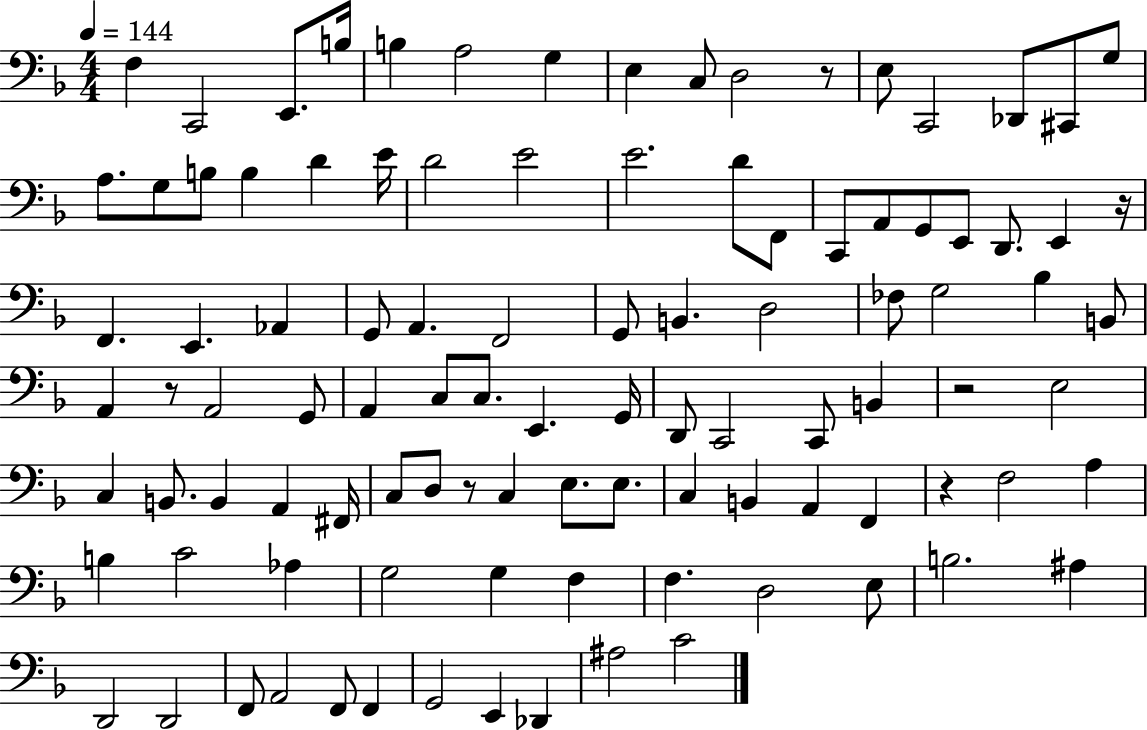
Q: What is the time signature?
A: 4/4